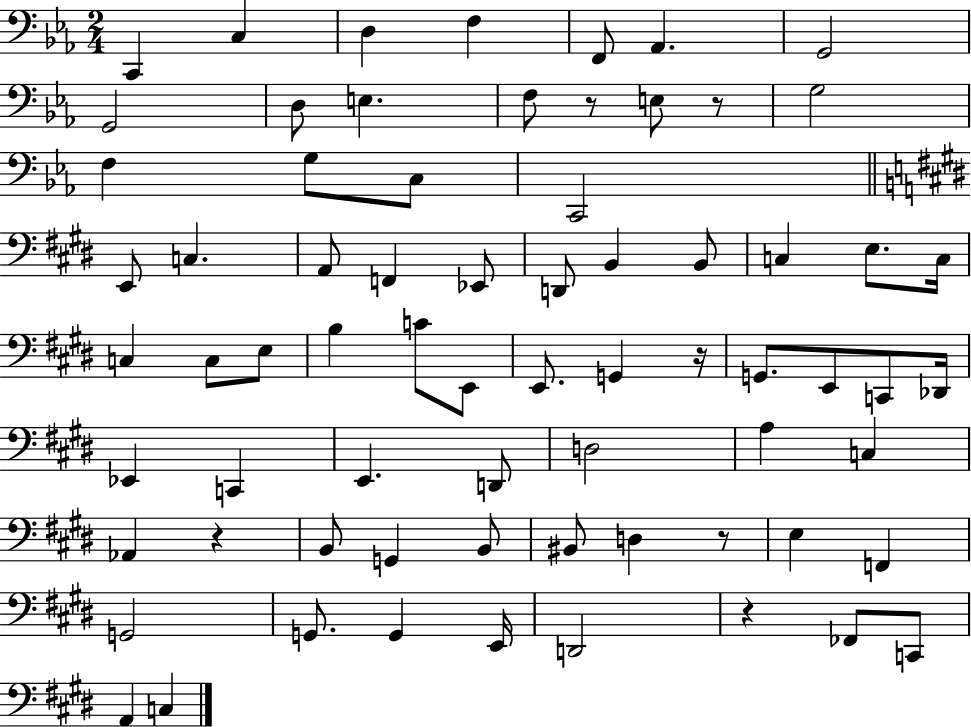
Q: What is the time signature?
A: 2/4